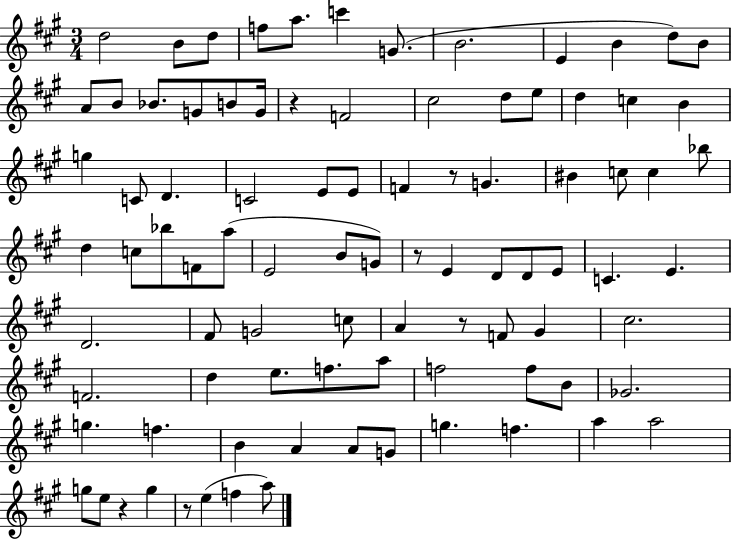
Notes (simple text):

D5/h B4/e D5/e F5/e A5/e. C6/q G4/e. B4/h. E4/q B4/q D5/e B4/e A4/e B4/e Bb4/e. G4/e B4/e G4/s R/q F4/h C#5/h D5/e E5/e D5/q C5/q B4/q G5/q C4/e D4/q. C4/h E4/e E4/e F4/q R/e G4/q. B#4/q C5/e C5/q Bb5/e D5/q C5/e Bb5/e F4/e A5/e E4/h B4/e G4/e R/e E4/q D4/e D4/e E4/e C4/q. E4/q. D4/h. F#4/e G4/h C5/e A4/q R/e F4/e G#4/q C#5/h. F4/h. D5/q E5/e. F5/e. A5/e F5/h F5/e B4/e Gb4/h. G5/q. F5/q. B4/q A4/q A4/e G4/e G5/q. F5/q. A5/q A5/h G5/e E5/e R/q G5/q R/e E5/q F5/q A5/e